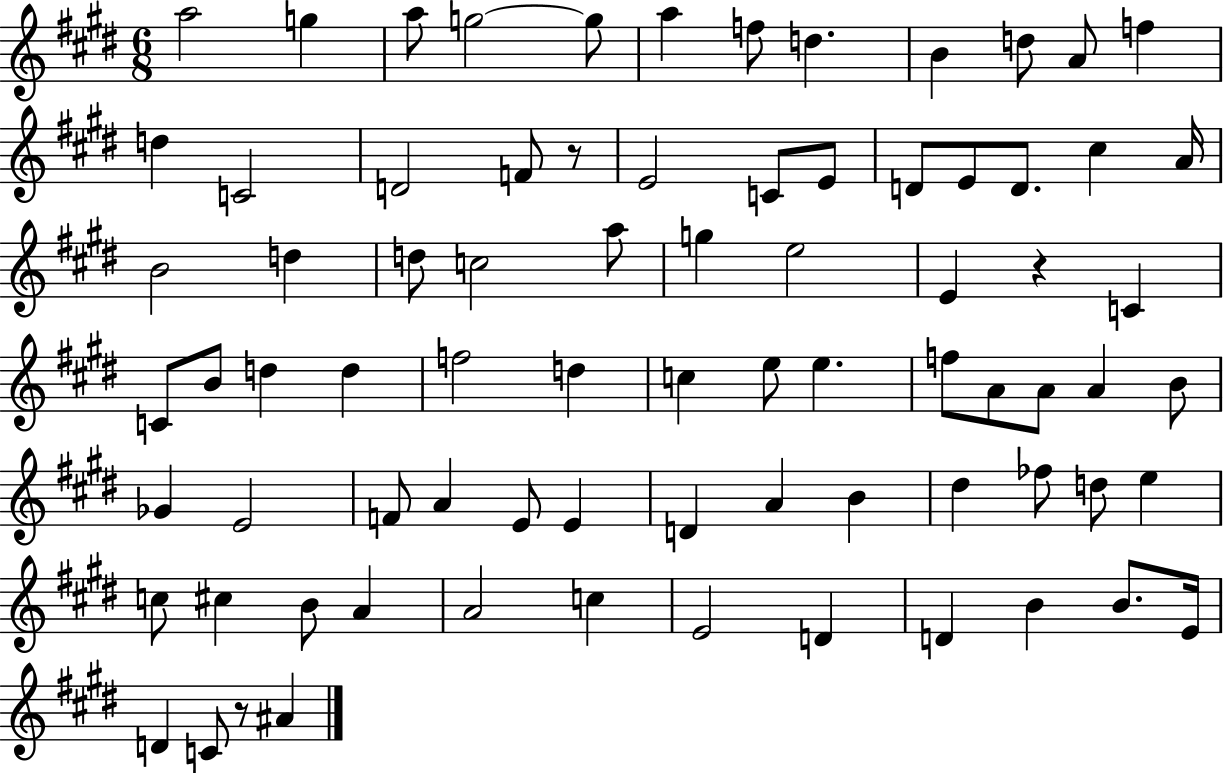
A5/h G5/q A5/e G5/h G5/e A5/q F5/e D5/q. B4/q D5/e A4/e F5/q D5/q C4/h D4/h F4/e R/e E4/h C4/e E4/e D4/e E4/e D4/e. C#5/q A4/s B4/h D5/q D5/e C5/h A5/e G5/q E5/h E4/q R/q C4/q C4/e B4/e D5/q D5/q F5/h D5/q C5/q E5/e E5/q. F5/e A4/e A4/e A4/q B4/e Gb4/q E4/h F4/e A4/q E4/e E4/q D4/q A4/q B4/q D#5/q Fb5/e D5/e E5/q C5/e C#5/q B4/e A4/q A4/h C5/q E4/h D4/q D4/q B4/q B4/e. E4/s D4/q C4/e R/e A#4/q